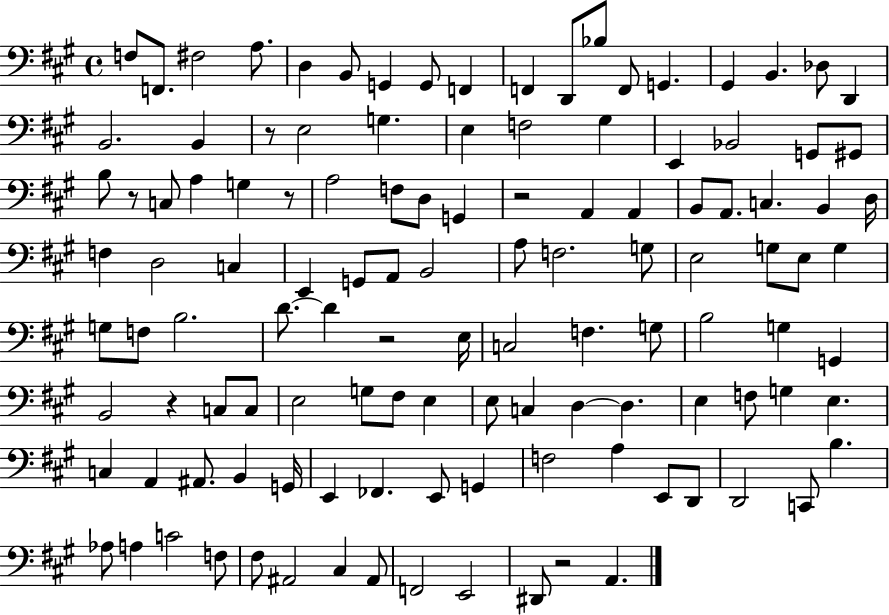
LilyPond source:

{
  \clef bass
  \time 4/4
  \defaultTimeSignature
  \key a \major
  f8 f,8. fis2 a8. | d4 b,8 g,4 g,8 f,4 | f,4 d,8 bes8 f,8 g,4. | gis,4 b,4. des8 d,4 | \break b,2. b,4 | r8 e2 g4. | e4 f2 gis4 | e,4 bes,2 g,8 gis,8 | \break b8 r8 c8 a4 g4 r8 | a2 f8 d8 g,4 | r2 a,4 a,4 | b,8 a,8. c4. b,4 d16 | \break f4 d2 c4 | e,4 g,8 a,8 b,2 | a8 f2. g8 | e2 g8 e8 g4 | \break g8 f8 b2. | d'8.~ d'4 r2 e16 | c2 f4. g8 | b2 g4 g,4 | \break b,2 r4 c8 c8 | e2 g8 fis8 e4 | e8 c4 d4~ d4. | e4 f8 g4 e4. | \break c4 a,4 ais,8. b,4 g,16 | e,4 fes,4. e,8 g,4 | f2 a4 e,8 d,8 | d,2 c,8 b4. | \break aes8 a4 c'2 f8 | fis8 ais,2 cis4 ais,8 | f,2 e,2 | dis,8 r2 a,4. | \break \bar "|."
}